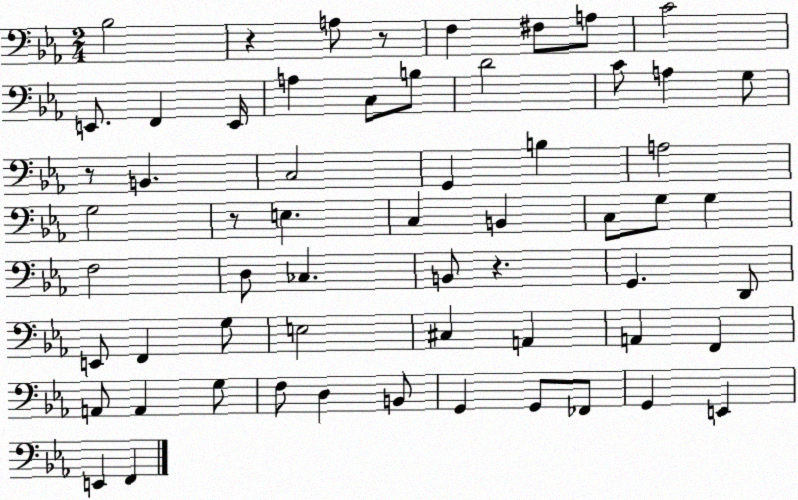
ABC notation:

X:1
T:
M:2/4
L:1/8
K:Eb clef=bass
B,4 | z2 =A, z | F,2 ^F, =A, | C4 |
=E,,3/2 F,,2 =E,,/2 | =A,2 C, =B, | D4 | C =A,2 G, |
z =B,,3 | C,4 | G,,2 =B,2 | =A,4 |
G,4 | z =E,3 | C,2 =B,,2 | C, G, G,2 |
F,4 | D, _C,3 | =B,, z3 | G,,3 D,, |
=E,, F,,2 G, | =E,4 | ^C,2 =A,,2 | =A,,2 F,,2 |
=A,, =A,,2 G, | F, D,2 =B,, | G,,2 G,, _F,, | G,,2 =E,,2 |
=E,,2 F,,2 |]